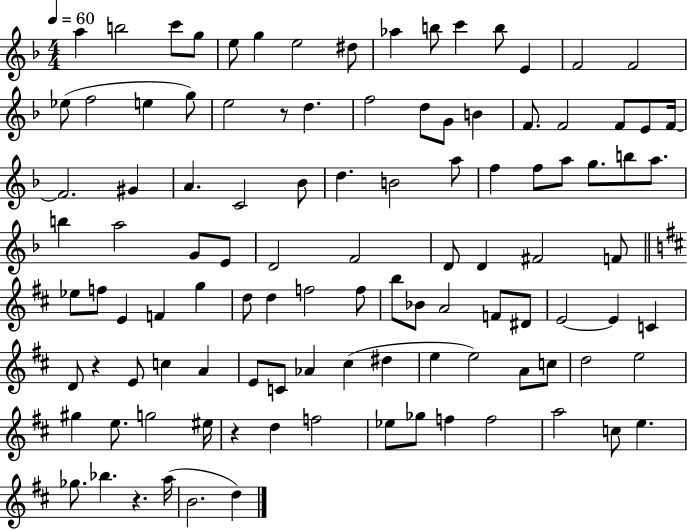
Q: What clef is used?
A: treble